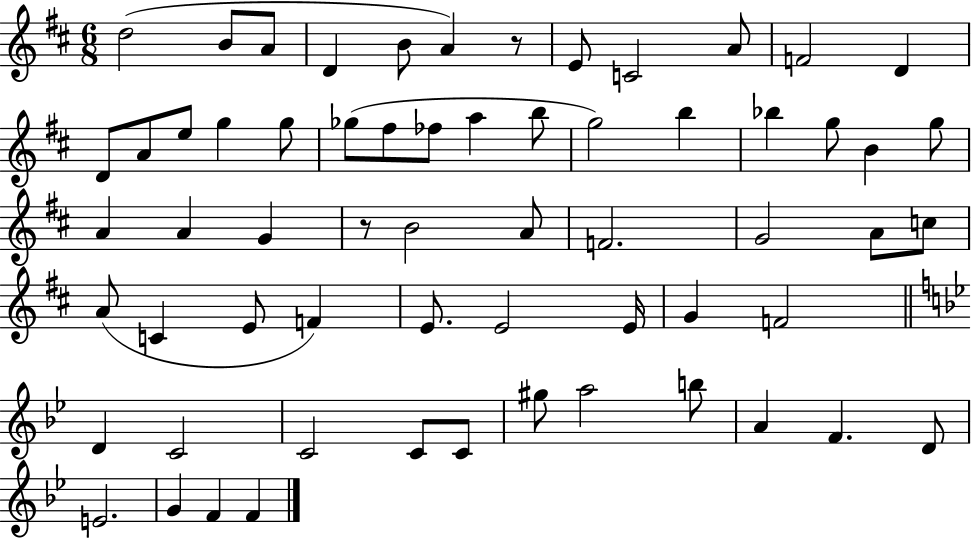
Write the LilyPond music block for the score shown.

{
  \clef treble
  \numericTimeSignature
  \time 6/8
  \key d \major
  d''2( b'8 a'8 | d'4 b'8 a'4) r8 | e'8 c'2 a'8 | f'2 d'4 | \break d'8 a'8 e''8 g''4 g''8 | ges''8( fis''8 fes''8 a''4 b''8 | g''2) b''4 | bes''4 g''8 b'4 g''8 | \break a'4 a'4 g'4 | r8 b'2 a'8 | f'2. | g'2 a'8 c''8 | \break a'8( c'4 e'8 f'4) | e'8. e'2 e'16 | g'4 f'2 | \bar "||" \break \key bes \major d'4 c'2 | c'2 c'8 c'8 | gis''8 a''2 b''8 | a'4 f'4. d'8 | \break e'2. | g'4 f'4 f'4 | \bar "|."
}